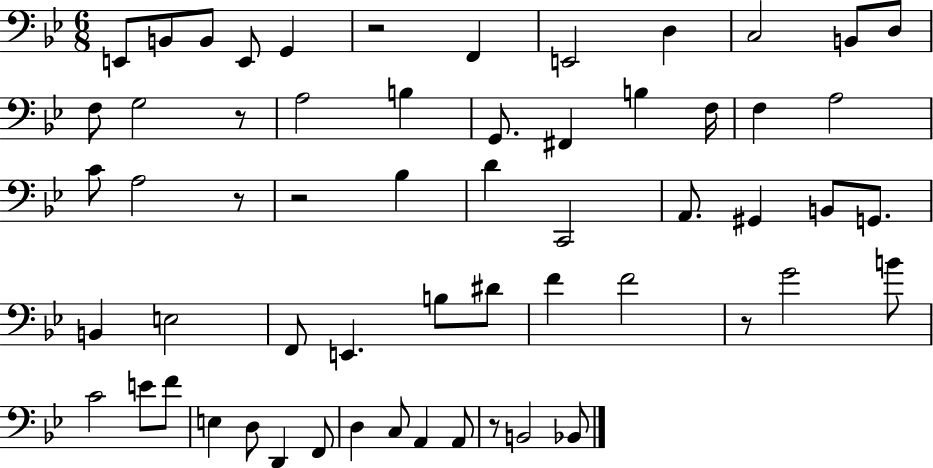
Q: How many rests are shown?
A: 6